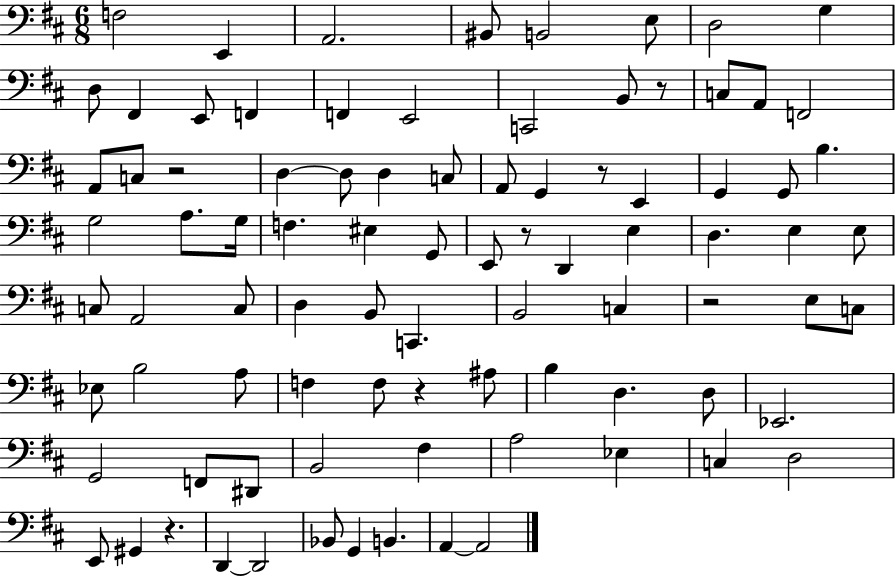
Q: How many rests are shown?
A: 7